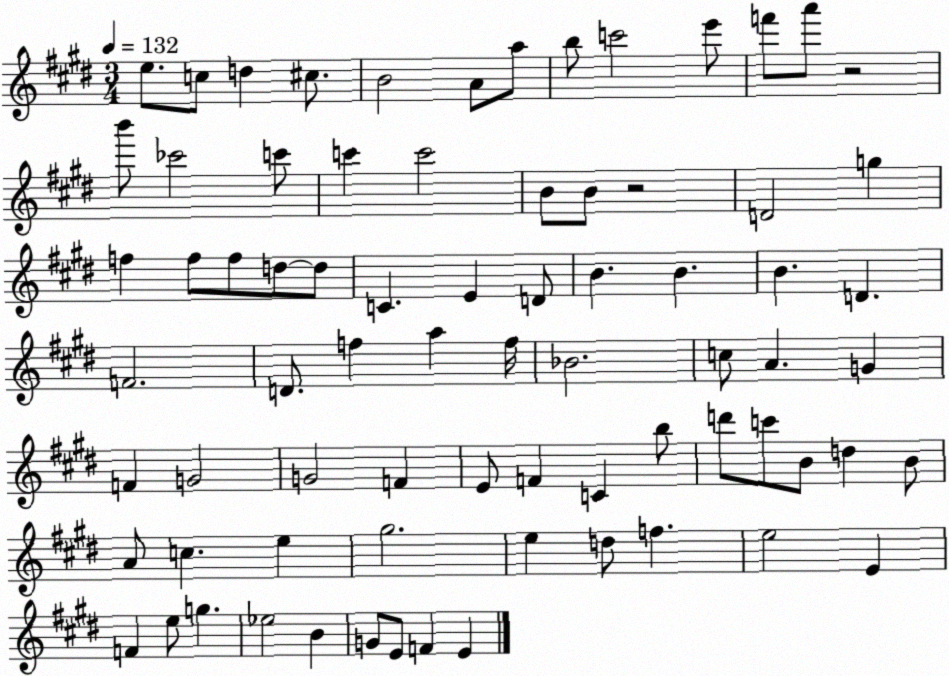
X:1
T:
M:3/4
L:1/8
Q:1/4=132
K:E
e3/2 =c =d2 ^c3/2 | B4 A a | b =c'4 e' | =f' a' z4 |
b' _c'4 =c' | =c'2 =c'4 | B B z4 | =D4 =g2 |
=f2 =f =f =d- =d | =C3 E2 =D | B3 B3 | B3 =D3 |
=F6 | =D3/2 =f2 a2 =f/2 | _B6 | =c A3 =G2 |
=F2 =G4 | =G4 =F2 | E =F2 =C2 b | =d' =c' B =d2 B |
A =c3 e2 | g6 | e2 =d =f3 | e4 E2 |
=F2 e =g3 | _e4 B2 | =G E =F2 E2 |]